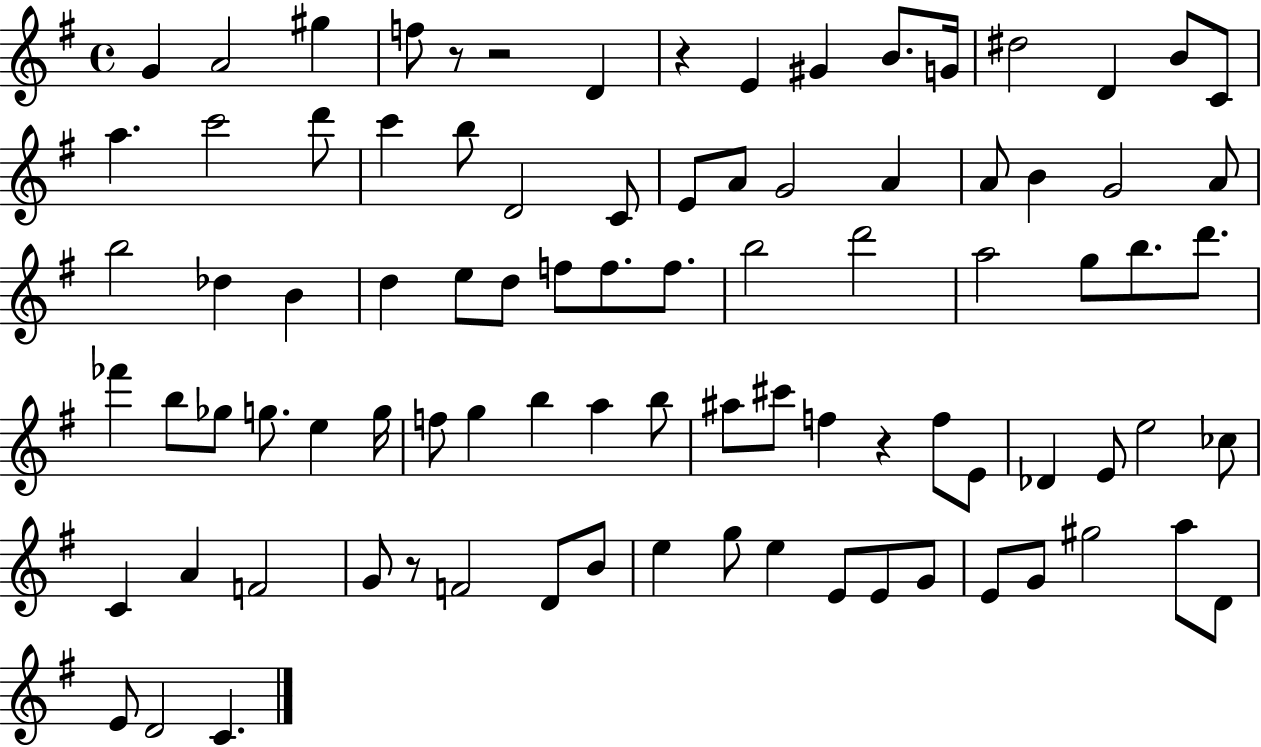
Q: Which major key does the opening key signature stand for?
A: G major